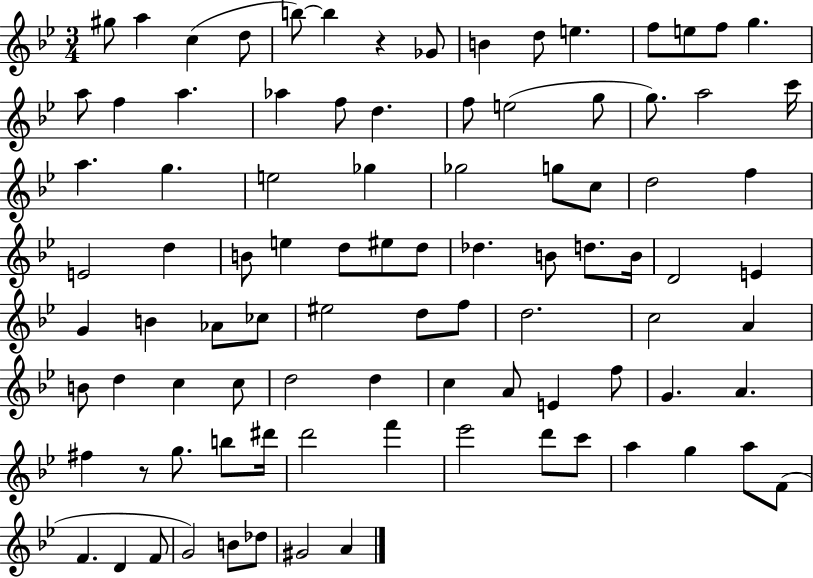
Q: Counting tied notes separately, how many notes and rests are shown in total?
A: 93